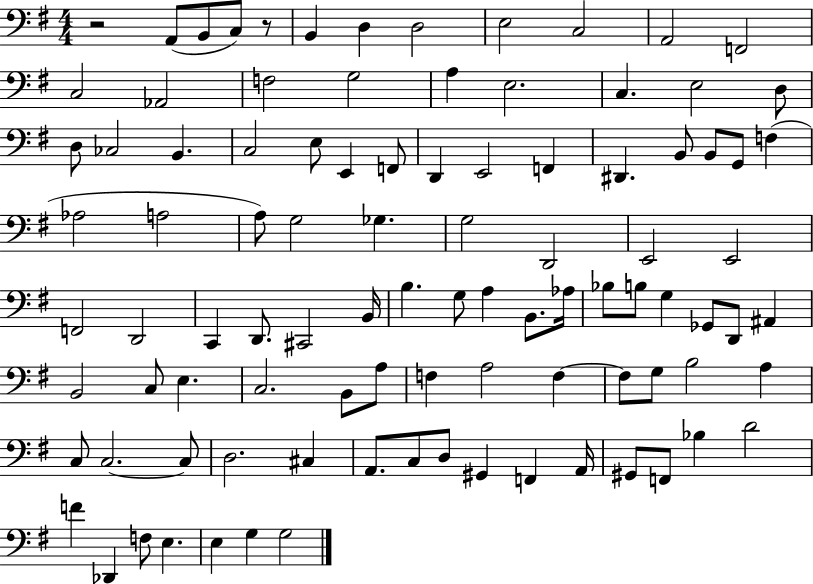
{
  \clef bass
  \numericTimeSignature
  \time 4/4
  \key g \major
  r2 a,8( b,8 c8) r8 | b,4 d4 d2 | e2 c2 | a,2 f,2 | \break c2 aes,2 | f2 g2 | a4 e2. | c4. e2 d8 | \break d8 ces2 b,4. | c2 e8 e,4 f,8 | d,4 e,2 f,4 | dis,4. b,8 b,8 g,8 f4( | \break aes2 a2 | a8) g2 ges4. | g2 d,2 | e,2 e,2 | \break f,2 d,2 | c,4 d,8. cis,2 b,16 | b4. g8 a4 b,8. aes16 | bes8 b8 g4 ges,8 d,8 ais,4 | \break b,2 c8 e4. | c2. b,8 a8 | f4 a2 f4~ | f8 g8 b2 a4 | \break c8 c2.~ c8 | d2. cis4 | a,8. c8 d8 gis,4 f,4 a,16 | gis,8 f,8 bes4 d'2 | \break f'4 des,4 f8 e4. | e4 g4 g2 | \bar "|."
}